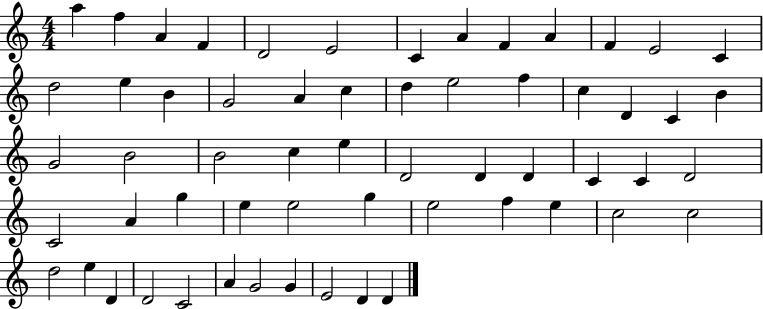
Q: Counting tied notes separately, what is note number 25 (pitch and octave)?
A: C4